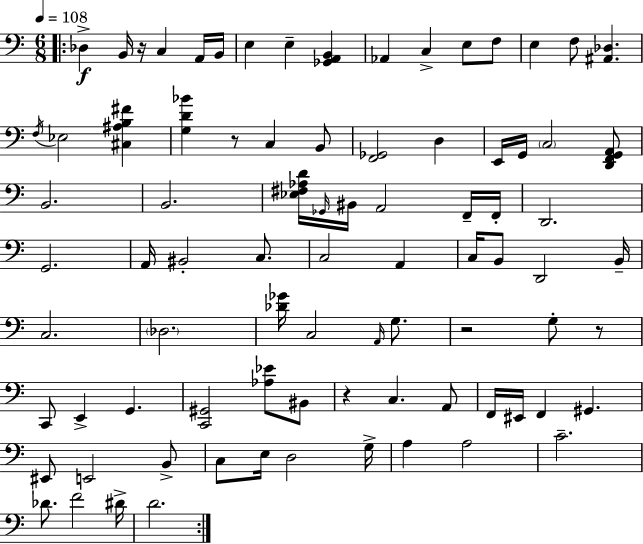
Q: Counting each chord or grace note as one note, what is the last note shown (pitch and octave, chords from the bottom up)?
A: D4